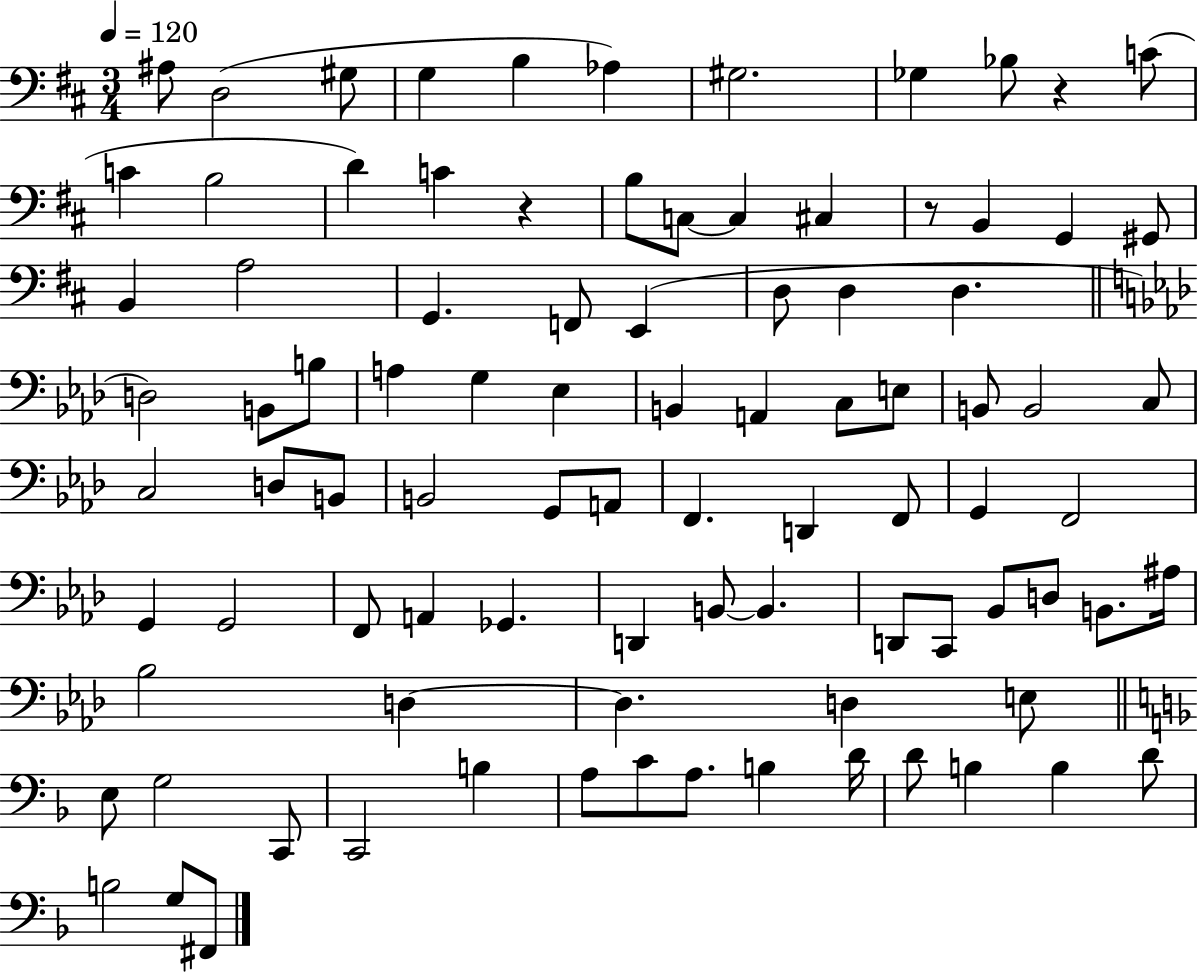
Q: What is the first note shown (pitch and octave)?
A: A#3